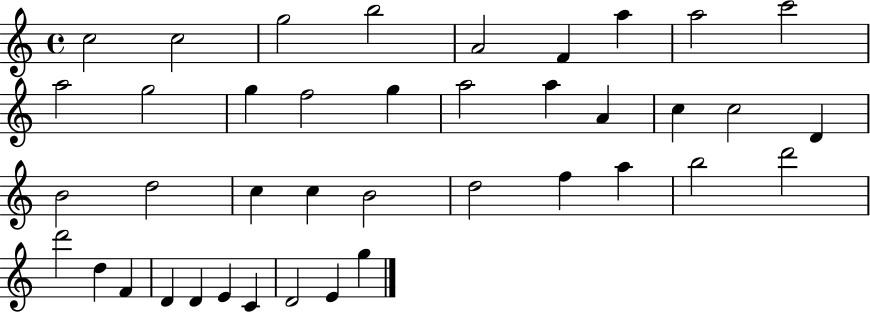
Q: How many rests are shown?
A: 0